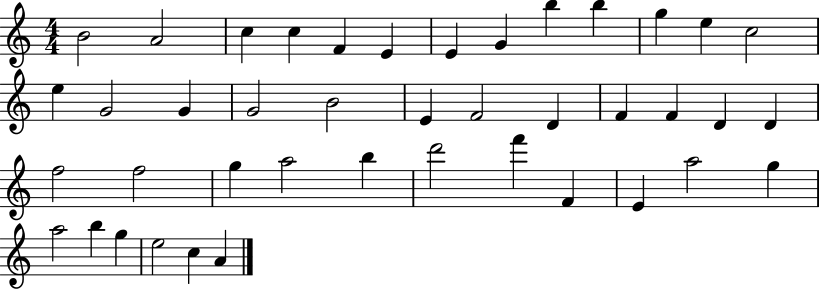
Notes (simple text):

B4/h A4/h C5/q C5/q F4/q E4/q E4/q G4/q B5/q B5/q G5/q E5/q C5/h E5/q G4/h G4/q G4/h B4/h E4/q F4/h D4/q F4/q F4/q D4/q D4/q F5/h F5/h G5/q A5/h B5/q D6/h F6/q F4/q E4/q A5/h G5/q A5/h B5/q G5/q E5/h C5/q A4/q